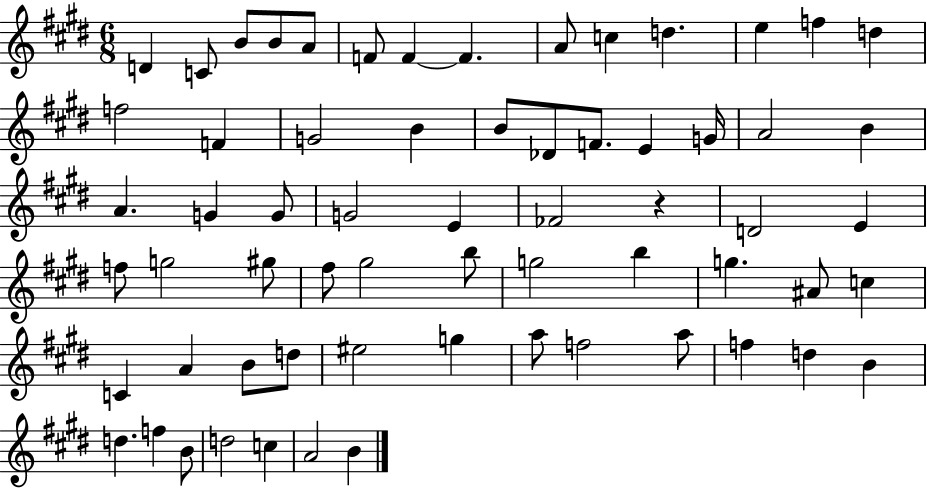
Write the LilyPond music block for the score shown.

{
  \clef treble
  \numericTimeSignature
  \time 6/8
  \key e \major
  d'4 c'8 b'8 b'8 a'8 | f'8 f'4~ f'4. | a'8 c''4 d''4. | e''4 f''4 d''4 | \break f''2 f'4 | g'2 b'4 | b'8 des'8 f'8. e'4 g'16 | a'2 b'4 | \break a'4. g'4 g'8 | g'2 e'4 | fes'2 r4 | d'2 e'4 | \break f''8 g''2 gis''8 | fis''8 gis''2 b''8 | g''2 b''4 | g''4. ais'8 c''4 | \break c'4 a'4 b'8 d''8 | eis''2 g''4 | a''8 f''2 a''8 | f''4 d''4 b'4 | \break d''4. f''4 b'8 | d''2 c''4 | a'2 b'4 | \bar "|."
}